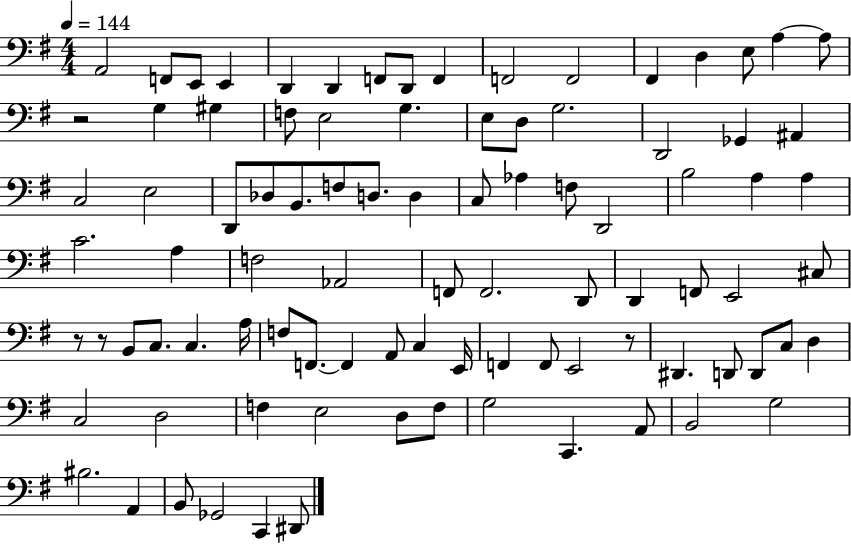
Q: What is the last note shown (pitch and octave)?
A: D#2